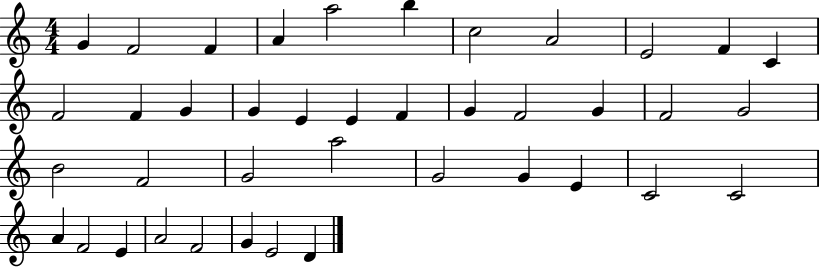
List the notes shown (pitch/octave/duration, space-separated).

G4/q F4/h F4/q A4/q A5/h B5/q C5/h A4/h E4/h F4/q C4/q F4/h F4/q G4/q G4/q E4/q E4/q F4/q G4/q F4/h G4/q F4/h G4/h B4/h F4/h G4/h A5/h G4/h G4/q E4/q C4/h C4/h A4/q F4/h E4/q A4/h F4/h G4/q E4/h D4/q